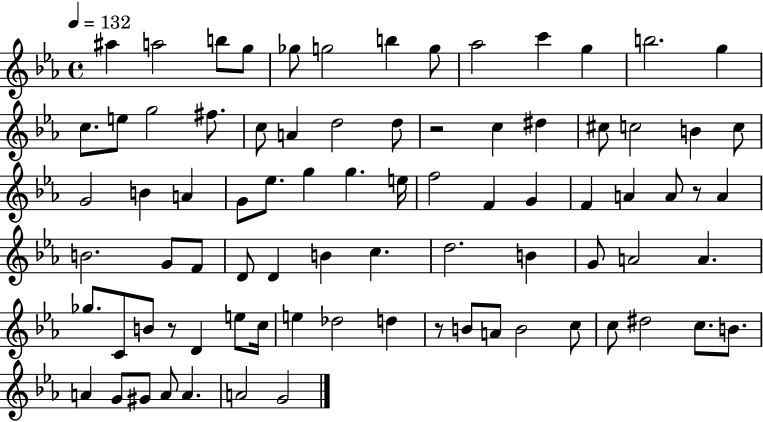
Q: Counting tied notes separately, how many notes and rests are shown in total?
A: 82